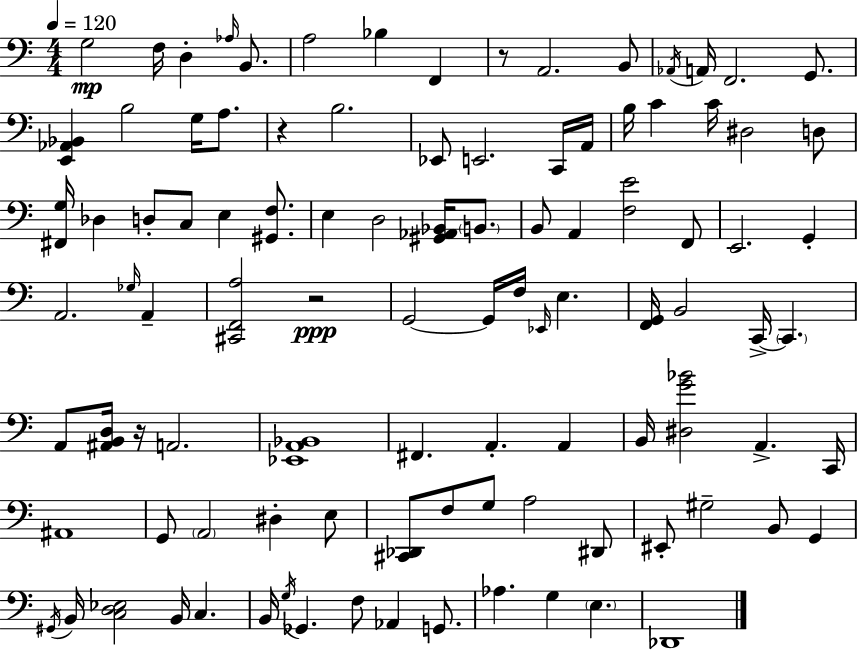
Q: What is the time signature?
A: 4/4